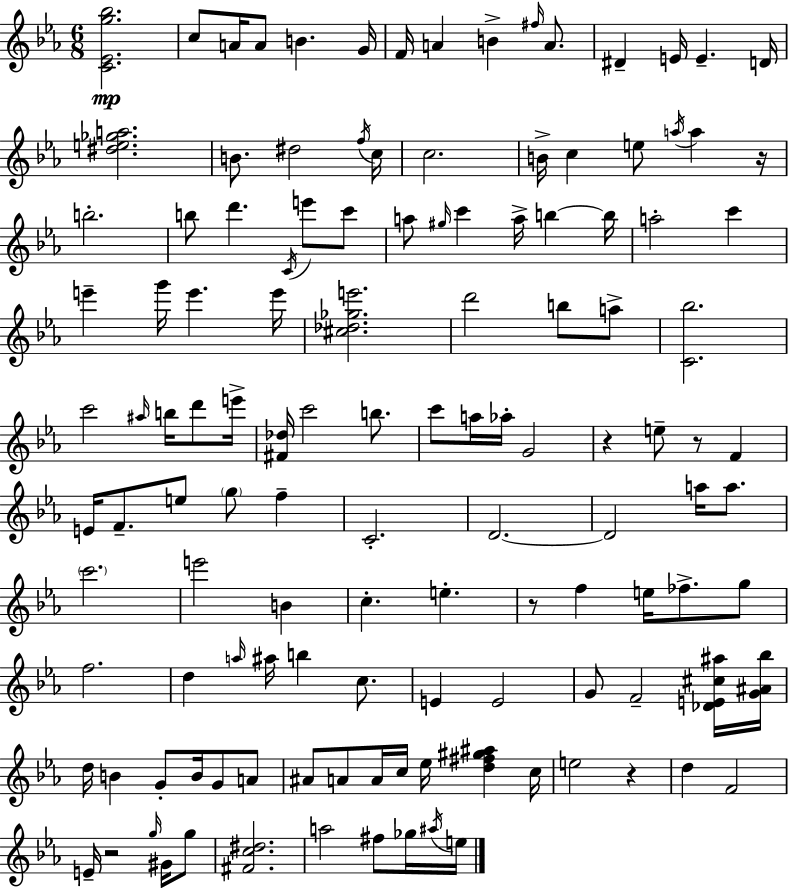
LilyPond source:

{
  \clef treble
  \numericTimeSignature
  \time 6/8
  \key ees \major
  <c' ees' g'' bes''>2.\mp | c''8 a'16 a'8 b'4. g'16 | f'16 a'4 b'4-> \grace { fis''16 } a'8. | dis'4-- e'16 e'4.-- d'16 | \break <dis'' e'' ges'' a''>2. | b'8. dis''2 \acciaccatura { f''16 } c''16 | c''2. | b'16-> c''4 e''8 \acciaccatura { a''16 } a''4 r16 | \break b''2.-. | b''8 d'''4. \acciaccatura { c'16 } e'''8 c'''8 | a''8 \grace { gis''16 } c'''4 a''16-> b''4~ b''16 | a''2-. c'''4 | \break e'''4-- g'''16 e'''4. e'''16 | <cis'' des'' ges'' e'''>2. | d'''2 b''8 a''8-> | <c' bes''>2. | \break c'''2 \grace { ais''16 } b''16 d'''8 e'''16-> | <fis' des''>16 c'''2 b''8. | c'''8 a''16 aes''16-. g'2 | r4 e''8-- r8 f'4 | \break e'16 f'8.-- e''8 \parenthesize g''8 f''4-- | c'2.-. | d'2.~ | d'2 a''16 a''8. | \break \parenthesize c'''2. | e'''2 b'4 | c''4.-. e''4.-. | r8 f''4 e''16 fes''8.-> g''8 | \break f''2. | d''4 \grace { a''16 } ais''16 b''4 c''8. | e'4 e'2 | g'8 f'2-- <des' e' cis'' ais''>16 <g' ais' bes''>16 | \break d''16 b'4 g'8-. b'16 g'8 a'8 | ais'8 a'8 a'16 c''16 ees''16 <d'' fis'' gis'' ais''>4 c''16 | e''2 r4 | d''4 f'2 | \break e'16-- r2 \grace { g''16 } gis'16 g''8 | <fis' c'' dis''>2. | a''2 fis''8 ges''16 \acciaccatura { ais''16 } e''16 | \bar "|."
}